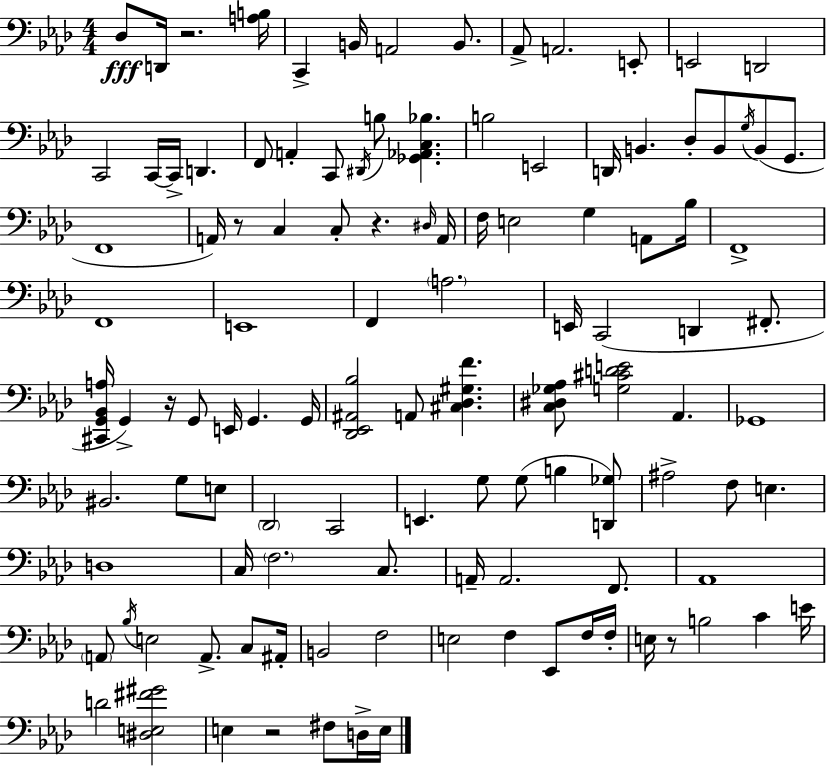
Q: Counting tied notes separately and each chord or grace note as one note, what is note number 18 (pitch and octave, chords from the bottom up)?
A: A2